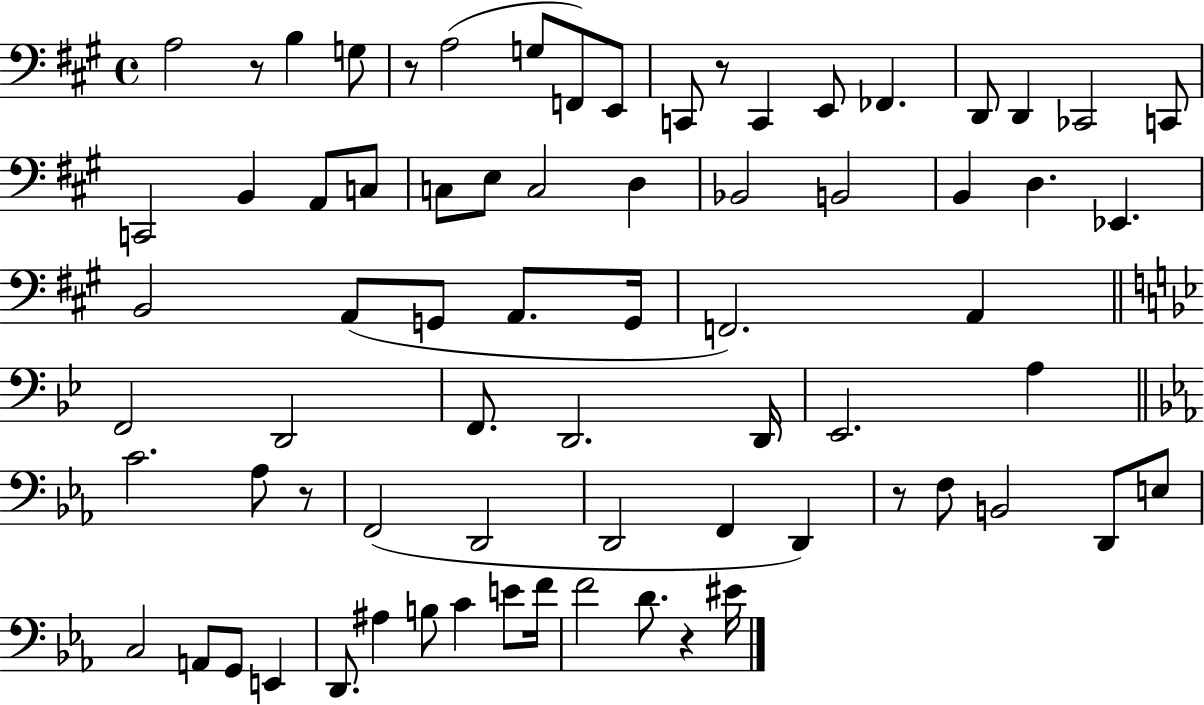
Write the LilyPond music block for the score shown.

{
  \clef bass
  \time 4/4
  \defaultTimeSignature
  \key a \major
  a2 r8 b4 g8 | r8 a2( g8 f,8) e,8 | c,8 r8 c,4 e,8 fes,4. | d,8 d,4 ces,2 c,8 | \break c,2 b,4 a,8 c8 | c8 e8 c2 d4 | bes,2 b,2 | b,4 d4. ees,4. | \break b,2 a,8( g,8 a,8. g,16 | f,2.) a,4 | \bar "||" \break \key g \minor f,2 d,2 | f,8. d,2. d,16 | ees,2. a4 | \bar "||" \break \key c \minor c'2. aes8 r8 | f,2( d,2 | d,2 f,4 d,4) | r8 f8 b,2 d,8 e8 | \break c2 a,8 g,8 e,4 | d,8. ais4 b8 c'4 e'8 f'16 | f'2 d'8. r4 eis'16 | \bar "|."
}